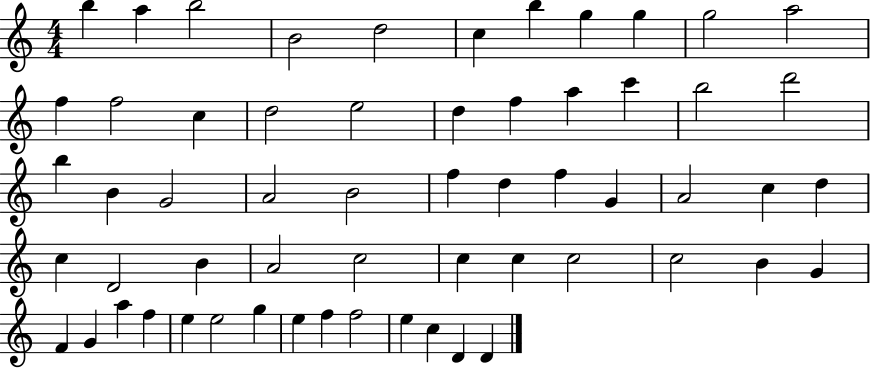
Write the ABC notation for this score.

X:1
T:
M:4/4
L:1/8
K:C
b2 a2 b4 | B4 d4 | c2 b2 g2 g2 | g4 a4 |
f2 f4 c2 | d4 e4 | d2 f2 a2 c'2 | b4 d'4 |
b2 B2 G4 | A4 B4 | f2 d2 f2 G2 | A4 c2 d2 |
c2 D4 B2 | A4 c4 | c2 c2 c4 | c4 B2 G2 |
F2 G2 a2 f2 | e2 e4 g2 | e2 f2 f4 | e2 c2 D2 D2 |]